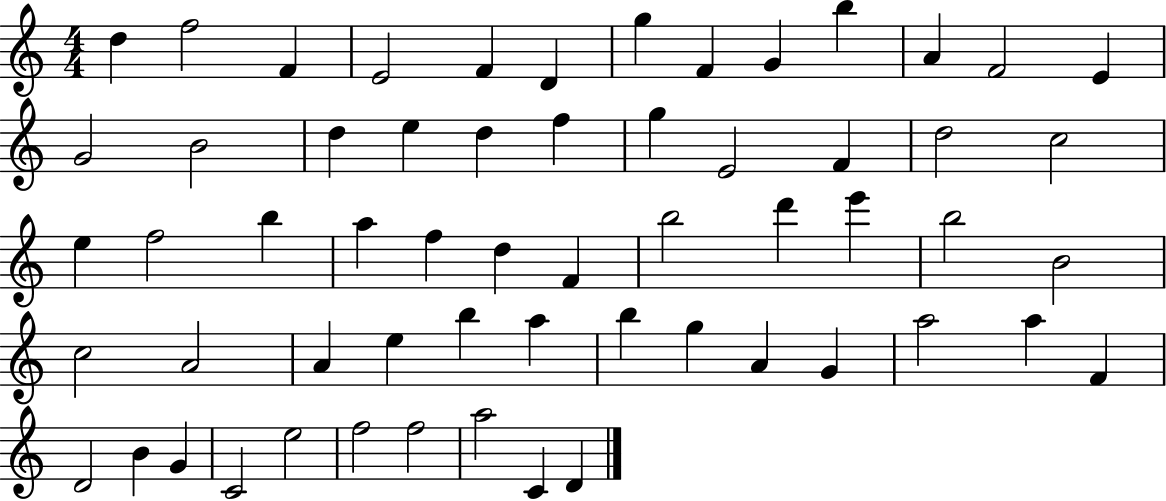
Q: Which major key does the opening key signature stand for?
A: C major